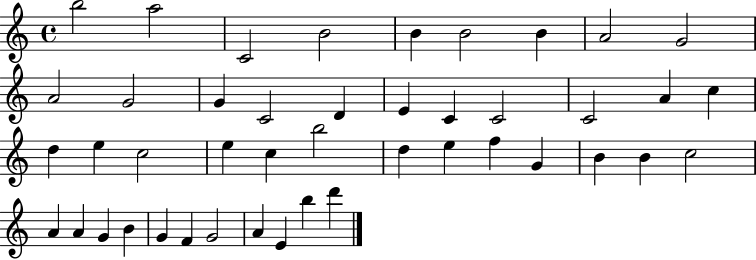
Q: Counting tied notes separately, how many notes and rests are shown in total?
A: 44